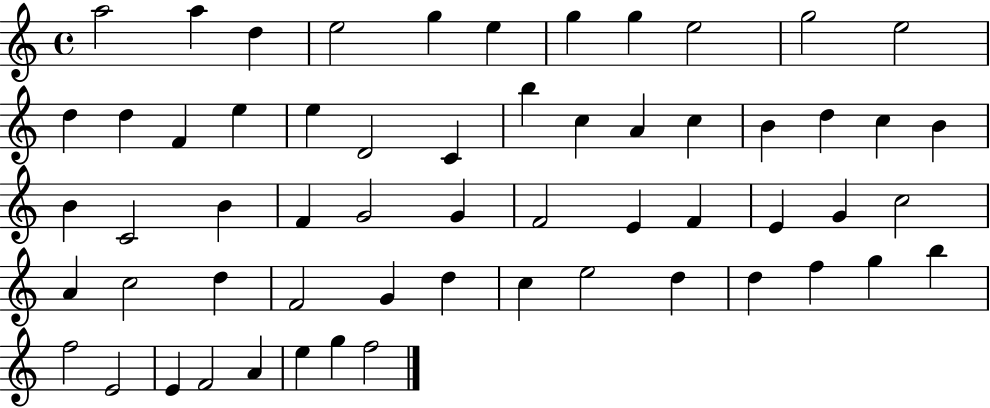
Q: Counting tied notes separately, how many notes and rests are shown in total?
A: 59